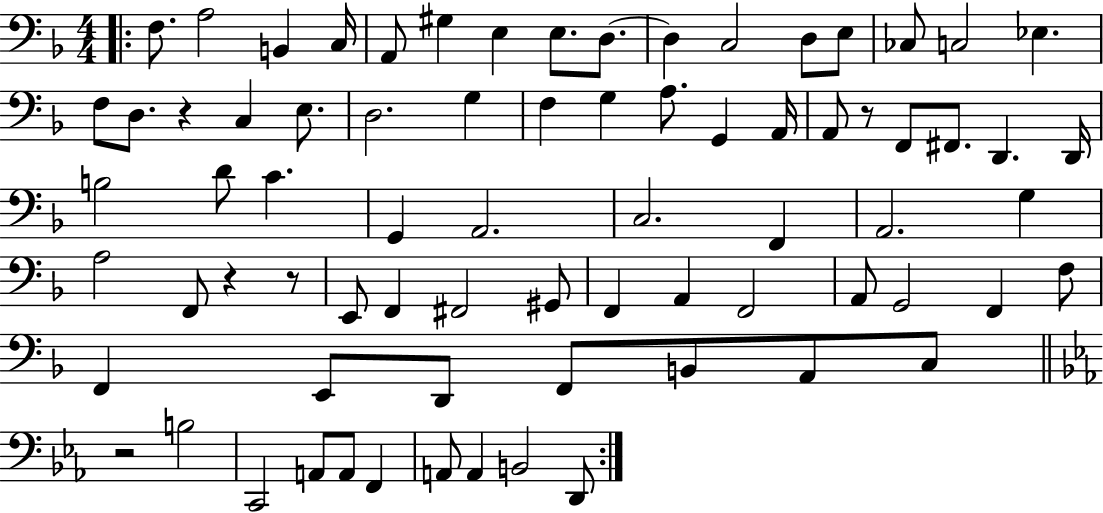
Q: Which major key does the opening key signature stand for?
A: F major